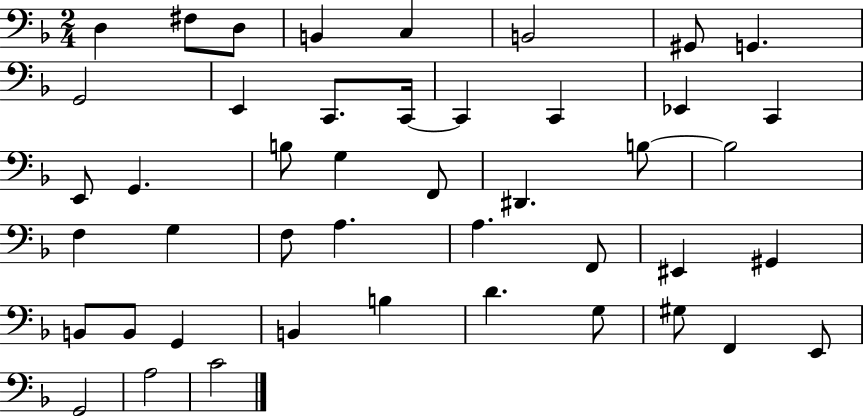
{
  \clef bass
  \numericTimeSignature
  \time 2/4
  \key f \major
  d4 fis8 d8 | b,4 c4 | b,2 | gis,8 g,4. | \break g,2 | e,4 c,8. c,16~ | c,4 c,4 | ees,4 c,4 | \break e,8 g,4. | b8 g4 f,8 | dis,4. b8~ | b2 | \break f4 g4 | f8 a4. | a4. f,8 | eis,4 gis,4 | \break b,8 b,8 g,4 | b,4 b4 | d'4. g8 | gis8 f,4 e,8 | \break g,2 | a2 | c'2 | \bar "|."
}